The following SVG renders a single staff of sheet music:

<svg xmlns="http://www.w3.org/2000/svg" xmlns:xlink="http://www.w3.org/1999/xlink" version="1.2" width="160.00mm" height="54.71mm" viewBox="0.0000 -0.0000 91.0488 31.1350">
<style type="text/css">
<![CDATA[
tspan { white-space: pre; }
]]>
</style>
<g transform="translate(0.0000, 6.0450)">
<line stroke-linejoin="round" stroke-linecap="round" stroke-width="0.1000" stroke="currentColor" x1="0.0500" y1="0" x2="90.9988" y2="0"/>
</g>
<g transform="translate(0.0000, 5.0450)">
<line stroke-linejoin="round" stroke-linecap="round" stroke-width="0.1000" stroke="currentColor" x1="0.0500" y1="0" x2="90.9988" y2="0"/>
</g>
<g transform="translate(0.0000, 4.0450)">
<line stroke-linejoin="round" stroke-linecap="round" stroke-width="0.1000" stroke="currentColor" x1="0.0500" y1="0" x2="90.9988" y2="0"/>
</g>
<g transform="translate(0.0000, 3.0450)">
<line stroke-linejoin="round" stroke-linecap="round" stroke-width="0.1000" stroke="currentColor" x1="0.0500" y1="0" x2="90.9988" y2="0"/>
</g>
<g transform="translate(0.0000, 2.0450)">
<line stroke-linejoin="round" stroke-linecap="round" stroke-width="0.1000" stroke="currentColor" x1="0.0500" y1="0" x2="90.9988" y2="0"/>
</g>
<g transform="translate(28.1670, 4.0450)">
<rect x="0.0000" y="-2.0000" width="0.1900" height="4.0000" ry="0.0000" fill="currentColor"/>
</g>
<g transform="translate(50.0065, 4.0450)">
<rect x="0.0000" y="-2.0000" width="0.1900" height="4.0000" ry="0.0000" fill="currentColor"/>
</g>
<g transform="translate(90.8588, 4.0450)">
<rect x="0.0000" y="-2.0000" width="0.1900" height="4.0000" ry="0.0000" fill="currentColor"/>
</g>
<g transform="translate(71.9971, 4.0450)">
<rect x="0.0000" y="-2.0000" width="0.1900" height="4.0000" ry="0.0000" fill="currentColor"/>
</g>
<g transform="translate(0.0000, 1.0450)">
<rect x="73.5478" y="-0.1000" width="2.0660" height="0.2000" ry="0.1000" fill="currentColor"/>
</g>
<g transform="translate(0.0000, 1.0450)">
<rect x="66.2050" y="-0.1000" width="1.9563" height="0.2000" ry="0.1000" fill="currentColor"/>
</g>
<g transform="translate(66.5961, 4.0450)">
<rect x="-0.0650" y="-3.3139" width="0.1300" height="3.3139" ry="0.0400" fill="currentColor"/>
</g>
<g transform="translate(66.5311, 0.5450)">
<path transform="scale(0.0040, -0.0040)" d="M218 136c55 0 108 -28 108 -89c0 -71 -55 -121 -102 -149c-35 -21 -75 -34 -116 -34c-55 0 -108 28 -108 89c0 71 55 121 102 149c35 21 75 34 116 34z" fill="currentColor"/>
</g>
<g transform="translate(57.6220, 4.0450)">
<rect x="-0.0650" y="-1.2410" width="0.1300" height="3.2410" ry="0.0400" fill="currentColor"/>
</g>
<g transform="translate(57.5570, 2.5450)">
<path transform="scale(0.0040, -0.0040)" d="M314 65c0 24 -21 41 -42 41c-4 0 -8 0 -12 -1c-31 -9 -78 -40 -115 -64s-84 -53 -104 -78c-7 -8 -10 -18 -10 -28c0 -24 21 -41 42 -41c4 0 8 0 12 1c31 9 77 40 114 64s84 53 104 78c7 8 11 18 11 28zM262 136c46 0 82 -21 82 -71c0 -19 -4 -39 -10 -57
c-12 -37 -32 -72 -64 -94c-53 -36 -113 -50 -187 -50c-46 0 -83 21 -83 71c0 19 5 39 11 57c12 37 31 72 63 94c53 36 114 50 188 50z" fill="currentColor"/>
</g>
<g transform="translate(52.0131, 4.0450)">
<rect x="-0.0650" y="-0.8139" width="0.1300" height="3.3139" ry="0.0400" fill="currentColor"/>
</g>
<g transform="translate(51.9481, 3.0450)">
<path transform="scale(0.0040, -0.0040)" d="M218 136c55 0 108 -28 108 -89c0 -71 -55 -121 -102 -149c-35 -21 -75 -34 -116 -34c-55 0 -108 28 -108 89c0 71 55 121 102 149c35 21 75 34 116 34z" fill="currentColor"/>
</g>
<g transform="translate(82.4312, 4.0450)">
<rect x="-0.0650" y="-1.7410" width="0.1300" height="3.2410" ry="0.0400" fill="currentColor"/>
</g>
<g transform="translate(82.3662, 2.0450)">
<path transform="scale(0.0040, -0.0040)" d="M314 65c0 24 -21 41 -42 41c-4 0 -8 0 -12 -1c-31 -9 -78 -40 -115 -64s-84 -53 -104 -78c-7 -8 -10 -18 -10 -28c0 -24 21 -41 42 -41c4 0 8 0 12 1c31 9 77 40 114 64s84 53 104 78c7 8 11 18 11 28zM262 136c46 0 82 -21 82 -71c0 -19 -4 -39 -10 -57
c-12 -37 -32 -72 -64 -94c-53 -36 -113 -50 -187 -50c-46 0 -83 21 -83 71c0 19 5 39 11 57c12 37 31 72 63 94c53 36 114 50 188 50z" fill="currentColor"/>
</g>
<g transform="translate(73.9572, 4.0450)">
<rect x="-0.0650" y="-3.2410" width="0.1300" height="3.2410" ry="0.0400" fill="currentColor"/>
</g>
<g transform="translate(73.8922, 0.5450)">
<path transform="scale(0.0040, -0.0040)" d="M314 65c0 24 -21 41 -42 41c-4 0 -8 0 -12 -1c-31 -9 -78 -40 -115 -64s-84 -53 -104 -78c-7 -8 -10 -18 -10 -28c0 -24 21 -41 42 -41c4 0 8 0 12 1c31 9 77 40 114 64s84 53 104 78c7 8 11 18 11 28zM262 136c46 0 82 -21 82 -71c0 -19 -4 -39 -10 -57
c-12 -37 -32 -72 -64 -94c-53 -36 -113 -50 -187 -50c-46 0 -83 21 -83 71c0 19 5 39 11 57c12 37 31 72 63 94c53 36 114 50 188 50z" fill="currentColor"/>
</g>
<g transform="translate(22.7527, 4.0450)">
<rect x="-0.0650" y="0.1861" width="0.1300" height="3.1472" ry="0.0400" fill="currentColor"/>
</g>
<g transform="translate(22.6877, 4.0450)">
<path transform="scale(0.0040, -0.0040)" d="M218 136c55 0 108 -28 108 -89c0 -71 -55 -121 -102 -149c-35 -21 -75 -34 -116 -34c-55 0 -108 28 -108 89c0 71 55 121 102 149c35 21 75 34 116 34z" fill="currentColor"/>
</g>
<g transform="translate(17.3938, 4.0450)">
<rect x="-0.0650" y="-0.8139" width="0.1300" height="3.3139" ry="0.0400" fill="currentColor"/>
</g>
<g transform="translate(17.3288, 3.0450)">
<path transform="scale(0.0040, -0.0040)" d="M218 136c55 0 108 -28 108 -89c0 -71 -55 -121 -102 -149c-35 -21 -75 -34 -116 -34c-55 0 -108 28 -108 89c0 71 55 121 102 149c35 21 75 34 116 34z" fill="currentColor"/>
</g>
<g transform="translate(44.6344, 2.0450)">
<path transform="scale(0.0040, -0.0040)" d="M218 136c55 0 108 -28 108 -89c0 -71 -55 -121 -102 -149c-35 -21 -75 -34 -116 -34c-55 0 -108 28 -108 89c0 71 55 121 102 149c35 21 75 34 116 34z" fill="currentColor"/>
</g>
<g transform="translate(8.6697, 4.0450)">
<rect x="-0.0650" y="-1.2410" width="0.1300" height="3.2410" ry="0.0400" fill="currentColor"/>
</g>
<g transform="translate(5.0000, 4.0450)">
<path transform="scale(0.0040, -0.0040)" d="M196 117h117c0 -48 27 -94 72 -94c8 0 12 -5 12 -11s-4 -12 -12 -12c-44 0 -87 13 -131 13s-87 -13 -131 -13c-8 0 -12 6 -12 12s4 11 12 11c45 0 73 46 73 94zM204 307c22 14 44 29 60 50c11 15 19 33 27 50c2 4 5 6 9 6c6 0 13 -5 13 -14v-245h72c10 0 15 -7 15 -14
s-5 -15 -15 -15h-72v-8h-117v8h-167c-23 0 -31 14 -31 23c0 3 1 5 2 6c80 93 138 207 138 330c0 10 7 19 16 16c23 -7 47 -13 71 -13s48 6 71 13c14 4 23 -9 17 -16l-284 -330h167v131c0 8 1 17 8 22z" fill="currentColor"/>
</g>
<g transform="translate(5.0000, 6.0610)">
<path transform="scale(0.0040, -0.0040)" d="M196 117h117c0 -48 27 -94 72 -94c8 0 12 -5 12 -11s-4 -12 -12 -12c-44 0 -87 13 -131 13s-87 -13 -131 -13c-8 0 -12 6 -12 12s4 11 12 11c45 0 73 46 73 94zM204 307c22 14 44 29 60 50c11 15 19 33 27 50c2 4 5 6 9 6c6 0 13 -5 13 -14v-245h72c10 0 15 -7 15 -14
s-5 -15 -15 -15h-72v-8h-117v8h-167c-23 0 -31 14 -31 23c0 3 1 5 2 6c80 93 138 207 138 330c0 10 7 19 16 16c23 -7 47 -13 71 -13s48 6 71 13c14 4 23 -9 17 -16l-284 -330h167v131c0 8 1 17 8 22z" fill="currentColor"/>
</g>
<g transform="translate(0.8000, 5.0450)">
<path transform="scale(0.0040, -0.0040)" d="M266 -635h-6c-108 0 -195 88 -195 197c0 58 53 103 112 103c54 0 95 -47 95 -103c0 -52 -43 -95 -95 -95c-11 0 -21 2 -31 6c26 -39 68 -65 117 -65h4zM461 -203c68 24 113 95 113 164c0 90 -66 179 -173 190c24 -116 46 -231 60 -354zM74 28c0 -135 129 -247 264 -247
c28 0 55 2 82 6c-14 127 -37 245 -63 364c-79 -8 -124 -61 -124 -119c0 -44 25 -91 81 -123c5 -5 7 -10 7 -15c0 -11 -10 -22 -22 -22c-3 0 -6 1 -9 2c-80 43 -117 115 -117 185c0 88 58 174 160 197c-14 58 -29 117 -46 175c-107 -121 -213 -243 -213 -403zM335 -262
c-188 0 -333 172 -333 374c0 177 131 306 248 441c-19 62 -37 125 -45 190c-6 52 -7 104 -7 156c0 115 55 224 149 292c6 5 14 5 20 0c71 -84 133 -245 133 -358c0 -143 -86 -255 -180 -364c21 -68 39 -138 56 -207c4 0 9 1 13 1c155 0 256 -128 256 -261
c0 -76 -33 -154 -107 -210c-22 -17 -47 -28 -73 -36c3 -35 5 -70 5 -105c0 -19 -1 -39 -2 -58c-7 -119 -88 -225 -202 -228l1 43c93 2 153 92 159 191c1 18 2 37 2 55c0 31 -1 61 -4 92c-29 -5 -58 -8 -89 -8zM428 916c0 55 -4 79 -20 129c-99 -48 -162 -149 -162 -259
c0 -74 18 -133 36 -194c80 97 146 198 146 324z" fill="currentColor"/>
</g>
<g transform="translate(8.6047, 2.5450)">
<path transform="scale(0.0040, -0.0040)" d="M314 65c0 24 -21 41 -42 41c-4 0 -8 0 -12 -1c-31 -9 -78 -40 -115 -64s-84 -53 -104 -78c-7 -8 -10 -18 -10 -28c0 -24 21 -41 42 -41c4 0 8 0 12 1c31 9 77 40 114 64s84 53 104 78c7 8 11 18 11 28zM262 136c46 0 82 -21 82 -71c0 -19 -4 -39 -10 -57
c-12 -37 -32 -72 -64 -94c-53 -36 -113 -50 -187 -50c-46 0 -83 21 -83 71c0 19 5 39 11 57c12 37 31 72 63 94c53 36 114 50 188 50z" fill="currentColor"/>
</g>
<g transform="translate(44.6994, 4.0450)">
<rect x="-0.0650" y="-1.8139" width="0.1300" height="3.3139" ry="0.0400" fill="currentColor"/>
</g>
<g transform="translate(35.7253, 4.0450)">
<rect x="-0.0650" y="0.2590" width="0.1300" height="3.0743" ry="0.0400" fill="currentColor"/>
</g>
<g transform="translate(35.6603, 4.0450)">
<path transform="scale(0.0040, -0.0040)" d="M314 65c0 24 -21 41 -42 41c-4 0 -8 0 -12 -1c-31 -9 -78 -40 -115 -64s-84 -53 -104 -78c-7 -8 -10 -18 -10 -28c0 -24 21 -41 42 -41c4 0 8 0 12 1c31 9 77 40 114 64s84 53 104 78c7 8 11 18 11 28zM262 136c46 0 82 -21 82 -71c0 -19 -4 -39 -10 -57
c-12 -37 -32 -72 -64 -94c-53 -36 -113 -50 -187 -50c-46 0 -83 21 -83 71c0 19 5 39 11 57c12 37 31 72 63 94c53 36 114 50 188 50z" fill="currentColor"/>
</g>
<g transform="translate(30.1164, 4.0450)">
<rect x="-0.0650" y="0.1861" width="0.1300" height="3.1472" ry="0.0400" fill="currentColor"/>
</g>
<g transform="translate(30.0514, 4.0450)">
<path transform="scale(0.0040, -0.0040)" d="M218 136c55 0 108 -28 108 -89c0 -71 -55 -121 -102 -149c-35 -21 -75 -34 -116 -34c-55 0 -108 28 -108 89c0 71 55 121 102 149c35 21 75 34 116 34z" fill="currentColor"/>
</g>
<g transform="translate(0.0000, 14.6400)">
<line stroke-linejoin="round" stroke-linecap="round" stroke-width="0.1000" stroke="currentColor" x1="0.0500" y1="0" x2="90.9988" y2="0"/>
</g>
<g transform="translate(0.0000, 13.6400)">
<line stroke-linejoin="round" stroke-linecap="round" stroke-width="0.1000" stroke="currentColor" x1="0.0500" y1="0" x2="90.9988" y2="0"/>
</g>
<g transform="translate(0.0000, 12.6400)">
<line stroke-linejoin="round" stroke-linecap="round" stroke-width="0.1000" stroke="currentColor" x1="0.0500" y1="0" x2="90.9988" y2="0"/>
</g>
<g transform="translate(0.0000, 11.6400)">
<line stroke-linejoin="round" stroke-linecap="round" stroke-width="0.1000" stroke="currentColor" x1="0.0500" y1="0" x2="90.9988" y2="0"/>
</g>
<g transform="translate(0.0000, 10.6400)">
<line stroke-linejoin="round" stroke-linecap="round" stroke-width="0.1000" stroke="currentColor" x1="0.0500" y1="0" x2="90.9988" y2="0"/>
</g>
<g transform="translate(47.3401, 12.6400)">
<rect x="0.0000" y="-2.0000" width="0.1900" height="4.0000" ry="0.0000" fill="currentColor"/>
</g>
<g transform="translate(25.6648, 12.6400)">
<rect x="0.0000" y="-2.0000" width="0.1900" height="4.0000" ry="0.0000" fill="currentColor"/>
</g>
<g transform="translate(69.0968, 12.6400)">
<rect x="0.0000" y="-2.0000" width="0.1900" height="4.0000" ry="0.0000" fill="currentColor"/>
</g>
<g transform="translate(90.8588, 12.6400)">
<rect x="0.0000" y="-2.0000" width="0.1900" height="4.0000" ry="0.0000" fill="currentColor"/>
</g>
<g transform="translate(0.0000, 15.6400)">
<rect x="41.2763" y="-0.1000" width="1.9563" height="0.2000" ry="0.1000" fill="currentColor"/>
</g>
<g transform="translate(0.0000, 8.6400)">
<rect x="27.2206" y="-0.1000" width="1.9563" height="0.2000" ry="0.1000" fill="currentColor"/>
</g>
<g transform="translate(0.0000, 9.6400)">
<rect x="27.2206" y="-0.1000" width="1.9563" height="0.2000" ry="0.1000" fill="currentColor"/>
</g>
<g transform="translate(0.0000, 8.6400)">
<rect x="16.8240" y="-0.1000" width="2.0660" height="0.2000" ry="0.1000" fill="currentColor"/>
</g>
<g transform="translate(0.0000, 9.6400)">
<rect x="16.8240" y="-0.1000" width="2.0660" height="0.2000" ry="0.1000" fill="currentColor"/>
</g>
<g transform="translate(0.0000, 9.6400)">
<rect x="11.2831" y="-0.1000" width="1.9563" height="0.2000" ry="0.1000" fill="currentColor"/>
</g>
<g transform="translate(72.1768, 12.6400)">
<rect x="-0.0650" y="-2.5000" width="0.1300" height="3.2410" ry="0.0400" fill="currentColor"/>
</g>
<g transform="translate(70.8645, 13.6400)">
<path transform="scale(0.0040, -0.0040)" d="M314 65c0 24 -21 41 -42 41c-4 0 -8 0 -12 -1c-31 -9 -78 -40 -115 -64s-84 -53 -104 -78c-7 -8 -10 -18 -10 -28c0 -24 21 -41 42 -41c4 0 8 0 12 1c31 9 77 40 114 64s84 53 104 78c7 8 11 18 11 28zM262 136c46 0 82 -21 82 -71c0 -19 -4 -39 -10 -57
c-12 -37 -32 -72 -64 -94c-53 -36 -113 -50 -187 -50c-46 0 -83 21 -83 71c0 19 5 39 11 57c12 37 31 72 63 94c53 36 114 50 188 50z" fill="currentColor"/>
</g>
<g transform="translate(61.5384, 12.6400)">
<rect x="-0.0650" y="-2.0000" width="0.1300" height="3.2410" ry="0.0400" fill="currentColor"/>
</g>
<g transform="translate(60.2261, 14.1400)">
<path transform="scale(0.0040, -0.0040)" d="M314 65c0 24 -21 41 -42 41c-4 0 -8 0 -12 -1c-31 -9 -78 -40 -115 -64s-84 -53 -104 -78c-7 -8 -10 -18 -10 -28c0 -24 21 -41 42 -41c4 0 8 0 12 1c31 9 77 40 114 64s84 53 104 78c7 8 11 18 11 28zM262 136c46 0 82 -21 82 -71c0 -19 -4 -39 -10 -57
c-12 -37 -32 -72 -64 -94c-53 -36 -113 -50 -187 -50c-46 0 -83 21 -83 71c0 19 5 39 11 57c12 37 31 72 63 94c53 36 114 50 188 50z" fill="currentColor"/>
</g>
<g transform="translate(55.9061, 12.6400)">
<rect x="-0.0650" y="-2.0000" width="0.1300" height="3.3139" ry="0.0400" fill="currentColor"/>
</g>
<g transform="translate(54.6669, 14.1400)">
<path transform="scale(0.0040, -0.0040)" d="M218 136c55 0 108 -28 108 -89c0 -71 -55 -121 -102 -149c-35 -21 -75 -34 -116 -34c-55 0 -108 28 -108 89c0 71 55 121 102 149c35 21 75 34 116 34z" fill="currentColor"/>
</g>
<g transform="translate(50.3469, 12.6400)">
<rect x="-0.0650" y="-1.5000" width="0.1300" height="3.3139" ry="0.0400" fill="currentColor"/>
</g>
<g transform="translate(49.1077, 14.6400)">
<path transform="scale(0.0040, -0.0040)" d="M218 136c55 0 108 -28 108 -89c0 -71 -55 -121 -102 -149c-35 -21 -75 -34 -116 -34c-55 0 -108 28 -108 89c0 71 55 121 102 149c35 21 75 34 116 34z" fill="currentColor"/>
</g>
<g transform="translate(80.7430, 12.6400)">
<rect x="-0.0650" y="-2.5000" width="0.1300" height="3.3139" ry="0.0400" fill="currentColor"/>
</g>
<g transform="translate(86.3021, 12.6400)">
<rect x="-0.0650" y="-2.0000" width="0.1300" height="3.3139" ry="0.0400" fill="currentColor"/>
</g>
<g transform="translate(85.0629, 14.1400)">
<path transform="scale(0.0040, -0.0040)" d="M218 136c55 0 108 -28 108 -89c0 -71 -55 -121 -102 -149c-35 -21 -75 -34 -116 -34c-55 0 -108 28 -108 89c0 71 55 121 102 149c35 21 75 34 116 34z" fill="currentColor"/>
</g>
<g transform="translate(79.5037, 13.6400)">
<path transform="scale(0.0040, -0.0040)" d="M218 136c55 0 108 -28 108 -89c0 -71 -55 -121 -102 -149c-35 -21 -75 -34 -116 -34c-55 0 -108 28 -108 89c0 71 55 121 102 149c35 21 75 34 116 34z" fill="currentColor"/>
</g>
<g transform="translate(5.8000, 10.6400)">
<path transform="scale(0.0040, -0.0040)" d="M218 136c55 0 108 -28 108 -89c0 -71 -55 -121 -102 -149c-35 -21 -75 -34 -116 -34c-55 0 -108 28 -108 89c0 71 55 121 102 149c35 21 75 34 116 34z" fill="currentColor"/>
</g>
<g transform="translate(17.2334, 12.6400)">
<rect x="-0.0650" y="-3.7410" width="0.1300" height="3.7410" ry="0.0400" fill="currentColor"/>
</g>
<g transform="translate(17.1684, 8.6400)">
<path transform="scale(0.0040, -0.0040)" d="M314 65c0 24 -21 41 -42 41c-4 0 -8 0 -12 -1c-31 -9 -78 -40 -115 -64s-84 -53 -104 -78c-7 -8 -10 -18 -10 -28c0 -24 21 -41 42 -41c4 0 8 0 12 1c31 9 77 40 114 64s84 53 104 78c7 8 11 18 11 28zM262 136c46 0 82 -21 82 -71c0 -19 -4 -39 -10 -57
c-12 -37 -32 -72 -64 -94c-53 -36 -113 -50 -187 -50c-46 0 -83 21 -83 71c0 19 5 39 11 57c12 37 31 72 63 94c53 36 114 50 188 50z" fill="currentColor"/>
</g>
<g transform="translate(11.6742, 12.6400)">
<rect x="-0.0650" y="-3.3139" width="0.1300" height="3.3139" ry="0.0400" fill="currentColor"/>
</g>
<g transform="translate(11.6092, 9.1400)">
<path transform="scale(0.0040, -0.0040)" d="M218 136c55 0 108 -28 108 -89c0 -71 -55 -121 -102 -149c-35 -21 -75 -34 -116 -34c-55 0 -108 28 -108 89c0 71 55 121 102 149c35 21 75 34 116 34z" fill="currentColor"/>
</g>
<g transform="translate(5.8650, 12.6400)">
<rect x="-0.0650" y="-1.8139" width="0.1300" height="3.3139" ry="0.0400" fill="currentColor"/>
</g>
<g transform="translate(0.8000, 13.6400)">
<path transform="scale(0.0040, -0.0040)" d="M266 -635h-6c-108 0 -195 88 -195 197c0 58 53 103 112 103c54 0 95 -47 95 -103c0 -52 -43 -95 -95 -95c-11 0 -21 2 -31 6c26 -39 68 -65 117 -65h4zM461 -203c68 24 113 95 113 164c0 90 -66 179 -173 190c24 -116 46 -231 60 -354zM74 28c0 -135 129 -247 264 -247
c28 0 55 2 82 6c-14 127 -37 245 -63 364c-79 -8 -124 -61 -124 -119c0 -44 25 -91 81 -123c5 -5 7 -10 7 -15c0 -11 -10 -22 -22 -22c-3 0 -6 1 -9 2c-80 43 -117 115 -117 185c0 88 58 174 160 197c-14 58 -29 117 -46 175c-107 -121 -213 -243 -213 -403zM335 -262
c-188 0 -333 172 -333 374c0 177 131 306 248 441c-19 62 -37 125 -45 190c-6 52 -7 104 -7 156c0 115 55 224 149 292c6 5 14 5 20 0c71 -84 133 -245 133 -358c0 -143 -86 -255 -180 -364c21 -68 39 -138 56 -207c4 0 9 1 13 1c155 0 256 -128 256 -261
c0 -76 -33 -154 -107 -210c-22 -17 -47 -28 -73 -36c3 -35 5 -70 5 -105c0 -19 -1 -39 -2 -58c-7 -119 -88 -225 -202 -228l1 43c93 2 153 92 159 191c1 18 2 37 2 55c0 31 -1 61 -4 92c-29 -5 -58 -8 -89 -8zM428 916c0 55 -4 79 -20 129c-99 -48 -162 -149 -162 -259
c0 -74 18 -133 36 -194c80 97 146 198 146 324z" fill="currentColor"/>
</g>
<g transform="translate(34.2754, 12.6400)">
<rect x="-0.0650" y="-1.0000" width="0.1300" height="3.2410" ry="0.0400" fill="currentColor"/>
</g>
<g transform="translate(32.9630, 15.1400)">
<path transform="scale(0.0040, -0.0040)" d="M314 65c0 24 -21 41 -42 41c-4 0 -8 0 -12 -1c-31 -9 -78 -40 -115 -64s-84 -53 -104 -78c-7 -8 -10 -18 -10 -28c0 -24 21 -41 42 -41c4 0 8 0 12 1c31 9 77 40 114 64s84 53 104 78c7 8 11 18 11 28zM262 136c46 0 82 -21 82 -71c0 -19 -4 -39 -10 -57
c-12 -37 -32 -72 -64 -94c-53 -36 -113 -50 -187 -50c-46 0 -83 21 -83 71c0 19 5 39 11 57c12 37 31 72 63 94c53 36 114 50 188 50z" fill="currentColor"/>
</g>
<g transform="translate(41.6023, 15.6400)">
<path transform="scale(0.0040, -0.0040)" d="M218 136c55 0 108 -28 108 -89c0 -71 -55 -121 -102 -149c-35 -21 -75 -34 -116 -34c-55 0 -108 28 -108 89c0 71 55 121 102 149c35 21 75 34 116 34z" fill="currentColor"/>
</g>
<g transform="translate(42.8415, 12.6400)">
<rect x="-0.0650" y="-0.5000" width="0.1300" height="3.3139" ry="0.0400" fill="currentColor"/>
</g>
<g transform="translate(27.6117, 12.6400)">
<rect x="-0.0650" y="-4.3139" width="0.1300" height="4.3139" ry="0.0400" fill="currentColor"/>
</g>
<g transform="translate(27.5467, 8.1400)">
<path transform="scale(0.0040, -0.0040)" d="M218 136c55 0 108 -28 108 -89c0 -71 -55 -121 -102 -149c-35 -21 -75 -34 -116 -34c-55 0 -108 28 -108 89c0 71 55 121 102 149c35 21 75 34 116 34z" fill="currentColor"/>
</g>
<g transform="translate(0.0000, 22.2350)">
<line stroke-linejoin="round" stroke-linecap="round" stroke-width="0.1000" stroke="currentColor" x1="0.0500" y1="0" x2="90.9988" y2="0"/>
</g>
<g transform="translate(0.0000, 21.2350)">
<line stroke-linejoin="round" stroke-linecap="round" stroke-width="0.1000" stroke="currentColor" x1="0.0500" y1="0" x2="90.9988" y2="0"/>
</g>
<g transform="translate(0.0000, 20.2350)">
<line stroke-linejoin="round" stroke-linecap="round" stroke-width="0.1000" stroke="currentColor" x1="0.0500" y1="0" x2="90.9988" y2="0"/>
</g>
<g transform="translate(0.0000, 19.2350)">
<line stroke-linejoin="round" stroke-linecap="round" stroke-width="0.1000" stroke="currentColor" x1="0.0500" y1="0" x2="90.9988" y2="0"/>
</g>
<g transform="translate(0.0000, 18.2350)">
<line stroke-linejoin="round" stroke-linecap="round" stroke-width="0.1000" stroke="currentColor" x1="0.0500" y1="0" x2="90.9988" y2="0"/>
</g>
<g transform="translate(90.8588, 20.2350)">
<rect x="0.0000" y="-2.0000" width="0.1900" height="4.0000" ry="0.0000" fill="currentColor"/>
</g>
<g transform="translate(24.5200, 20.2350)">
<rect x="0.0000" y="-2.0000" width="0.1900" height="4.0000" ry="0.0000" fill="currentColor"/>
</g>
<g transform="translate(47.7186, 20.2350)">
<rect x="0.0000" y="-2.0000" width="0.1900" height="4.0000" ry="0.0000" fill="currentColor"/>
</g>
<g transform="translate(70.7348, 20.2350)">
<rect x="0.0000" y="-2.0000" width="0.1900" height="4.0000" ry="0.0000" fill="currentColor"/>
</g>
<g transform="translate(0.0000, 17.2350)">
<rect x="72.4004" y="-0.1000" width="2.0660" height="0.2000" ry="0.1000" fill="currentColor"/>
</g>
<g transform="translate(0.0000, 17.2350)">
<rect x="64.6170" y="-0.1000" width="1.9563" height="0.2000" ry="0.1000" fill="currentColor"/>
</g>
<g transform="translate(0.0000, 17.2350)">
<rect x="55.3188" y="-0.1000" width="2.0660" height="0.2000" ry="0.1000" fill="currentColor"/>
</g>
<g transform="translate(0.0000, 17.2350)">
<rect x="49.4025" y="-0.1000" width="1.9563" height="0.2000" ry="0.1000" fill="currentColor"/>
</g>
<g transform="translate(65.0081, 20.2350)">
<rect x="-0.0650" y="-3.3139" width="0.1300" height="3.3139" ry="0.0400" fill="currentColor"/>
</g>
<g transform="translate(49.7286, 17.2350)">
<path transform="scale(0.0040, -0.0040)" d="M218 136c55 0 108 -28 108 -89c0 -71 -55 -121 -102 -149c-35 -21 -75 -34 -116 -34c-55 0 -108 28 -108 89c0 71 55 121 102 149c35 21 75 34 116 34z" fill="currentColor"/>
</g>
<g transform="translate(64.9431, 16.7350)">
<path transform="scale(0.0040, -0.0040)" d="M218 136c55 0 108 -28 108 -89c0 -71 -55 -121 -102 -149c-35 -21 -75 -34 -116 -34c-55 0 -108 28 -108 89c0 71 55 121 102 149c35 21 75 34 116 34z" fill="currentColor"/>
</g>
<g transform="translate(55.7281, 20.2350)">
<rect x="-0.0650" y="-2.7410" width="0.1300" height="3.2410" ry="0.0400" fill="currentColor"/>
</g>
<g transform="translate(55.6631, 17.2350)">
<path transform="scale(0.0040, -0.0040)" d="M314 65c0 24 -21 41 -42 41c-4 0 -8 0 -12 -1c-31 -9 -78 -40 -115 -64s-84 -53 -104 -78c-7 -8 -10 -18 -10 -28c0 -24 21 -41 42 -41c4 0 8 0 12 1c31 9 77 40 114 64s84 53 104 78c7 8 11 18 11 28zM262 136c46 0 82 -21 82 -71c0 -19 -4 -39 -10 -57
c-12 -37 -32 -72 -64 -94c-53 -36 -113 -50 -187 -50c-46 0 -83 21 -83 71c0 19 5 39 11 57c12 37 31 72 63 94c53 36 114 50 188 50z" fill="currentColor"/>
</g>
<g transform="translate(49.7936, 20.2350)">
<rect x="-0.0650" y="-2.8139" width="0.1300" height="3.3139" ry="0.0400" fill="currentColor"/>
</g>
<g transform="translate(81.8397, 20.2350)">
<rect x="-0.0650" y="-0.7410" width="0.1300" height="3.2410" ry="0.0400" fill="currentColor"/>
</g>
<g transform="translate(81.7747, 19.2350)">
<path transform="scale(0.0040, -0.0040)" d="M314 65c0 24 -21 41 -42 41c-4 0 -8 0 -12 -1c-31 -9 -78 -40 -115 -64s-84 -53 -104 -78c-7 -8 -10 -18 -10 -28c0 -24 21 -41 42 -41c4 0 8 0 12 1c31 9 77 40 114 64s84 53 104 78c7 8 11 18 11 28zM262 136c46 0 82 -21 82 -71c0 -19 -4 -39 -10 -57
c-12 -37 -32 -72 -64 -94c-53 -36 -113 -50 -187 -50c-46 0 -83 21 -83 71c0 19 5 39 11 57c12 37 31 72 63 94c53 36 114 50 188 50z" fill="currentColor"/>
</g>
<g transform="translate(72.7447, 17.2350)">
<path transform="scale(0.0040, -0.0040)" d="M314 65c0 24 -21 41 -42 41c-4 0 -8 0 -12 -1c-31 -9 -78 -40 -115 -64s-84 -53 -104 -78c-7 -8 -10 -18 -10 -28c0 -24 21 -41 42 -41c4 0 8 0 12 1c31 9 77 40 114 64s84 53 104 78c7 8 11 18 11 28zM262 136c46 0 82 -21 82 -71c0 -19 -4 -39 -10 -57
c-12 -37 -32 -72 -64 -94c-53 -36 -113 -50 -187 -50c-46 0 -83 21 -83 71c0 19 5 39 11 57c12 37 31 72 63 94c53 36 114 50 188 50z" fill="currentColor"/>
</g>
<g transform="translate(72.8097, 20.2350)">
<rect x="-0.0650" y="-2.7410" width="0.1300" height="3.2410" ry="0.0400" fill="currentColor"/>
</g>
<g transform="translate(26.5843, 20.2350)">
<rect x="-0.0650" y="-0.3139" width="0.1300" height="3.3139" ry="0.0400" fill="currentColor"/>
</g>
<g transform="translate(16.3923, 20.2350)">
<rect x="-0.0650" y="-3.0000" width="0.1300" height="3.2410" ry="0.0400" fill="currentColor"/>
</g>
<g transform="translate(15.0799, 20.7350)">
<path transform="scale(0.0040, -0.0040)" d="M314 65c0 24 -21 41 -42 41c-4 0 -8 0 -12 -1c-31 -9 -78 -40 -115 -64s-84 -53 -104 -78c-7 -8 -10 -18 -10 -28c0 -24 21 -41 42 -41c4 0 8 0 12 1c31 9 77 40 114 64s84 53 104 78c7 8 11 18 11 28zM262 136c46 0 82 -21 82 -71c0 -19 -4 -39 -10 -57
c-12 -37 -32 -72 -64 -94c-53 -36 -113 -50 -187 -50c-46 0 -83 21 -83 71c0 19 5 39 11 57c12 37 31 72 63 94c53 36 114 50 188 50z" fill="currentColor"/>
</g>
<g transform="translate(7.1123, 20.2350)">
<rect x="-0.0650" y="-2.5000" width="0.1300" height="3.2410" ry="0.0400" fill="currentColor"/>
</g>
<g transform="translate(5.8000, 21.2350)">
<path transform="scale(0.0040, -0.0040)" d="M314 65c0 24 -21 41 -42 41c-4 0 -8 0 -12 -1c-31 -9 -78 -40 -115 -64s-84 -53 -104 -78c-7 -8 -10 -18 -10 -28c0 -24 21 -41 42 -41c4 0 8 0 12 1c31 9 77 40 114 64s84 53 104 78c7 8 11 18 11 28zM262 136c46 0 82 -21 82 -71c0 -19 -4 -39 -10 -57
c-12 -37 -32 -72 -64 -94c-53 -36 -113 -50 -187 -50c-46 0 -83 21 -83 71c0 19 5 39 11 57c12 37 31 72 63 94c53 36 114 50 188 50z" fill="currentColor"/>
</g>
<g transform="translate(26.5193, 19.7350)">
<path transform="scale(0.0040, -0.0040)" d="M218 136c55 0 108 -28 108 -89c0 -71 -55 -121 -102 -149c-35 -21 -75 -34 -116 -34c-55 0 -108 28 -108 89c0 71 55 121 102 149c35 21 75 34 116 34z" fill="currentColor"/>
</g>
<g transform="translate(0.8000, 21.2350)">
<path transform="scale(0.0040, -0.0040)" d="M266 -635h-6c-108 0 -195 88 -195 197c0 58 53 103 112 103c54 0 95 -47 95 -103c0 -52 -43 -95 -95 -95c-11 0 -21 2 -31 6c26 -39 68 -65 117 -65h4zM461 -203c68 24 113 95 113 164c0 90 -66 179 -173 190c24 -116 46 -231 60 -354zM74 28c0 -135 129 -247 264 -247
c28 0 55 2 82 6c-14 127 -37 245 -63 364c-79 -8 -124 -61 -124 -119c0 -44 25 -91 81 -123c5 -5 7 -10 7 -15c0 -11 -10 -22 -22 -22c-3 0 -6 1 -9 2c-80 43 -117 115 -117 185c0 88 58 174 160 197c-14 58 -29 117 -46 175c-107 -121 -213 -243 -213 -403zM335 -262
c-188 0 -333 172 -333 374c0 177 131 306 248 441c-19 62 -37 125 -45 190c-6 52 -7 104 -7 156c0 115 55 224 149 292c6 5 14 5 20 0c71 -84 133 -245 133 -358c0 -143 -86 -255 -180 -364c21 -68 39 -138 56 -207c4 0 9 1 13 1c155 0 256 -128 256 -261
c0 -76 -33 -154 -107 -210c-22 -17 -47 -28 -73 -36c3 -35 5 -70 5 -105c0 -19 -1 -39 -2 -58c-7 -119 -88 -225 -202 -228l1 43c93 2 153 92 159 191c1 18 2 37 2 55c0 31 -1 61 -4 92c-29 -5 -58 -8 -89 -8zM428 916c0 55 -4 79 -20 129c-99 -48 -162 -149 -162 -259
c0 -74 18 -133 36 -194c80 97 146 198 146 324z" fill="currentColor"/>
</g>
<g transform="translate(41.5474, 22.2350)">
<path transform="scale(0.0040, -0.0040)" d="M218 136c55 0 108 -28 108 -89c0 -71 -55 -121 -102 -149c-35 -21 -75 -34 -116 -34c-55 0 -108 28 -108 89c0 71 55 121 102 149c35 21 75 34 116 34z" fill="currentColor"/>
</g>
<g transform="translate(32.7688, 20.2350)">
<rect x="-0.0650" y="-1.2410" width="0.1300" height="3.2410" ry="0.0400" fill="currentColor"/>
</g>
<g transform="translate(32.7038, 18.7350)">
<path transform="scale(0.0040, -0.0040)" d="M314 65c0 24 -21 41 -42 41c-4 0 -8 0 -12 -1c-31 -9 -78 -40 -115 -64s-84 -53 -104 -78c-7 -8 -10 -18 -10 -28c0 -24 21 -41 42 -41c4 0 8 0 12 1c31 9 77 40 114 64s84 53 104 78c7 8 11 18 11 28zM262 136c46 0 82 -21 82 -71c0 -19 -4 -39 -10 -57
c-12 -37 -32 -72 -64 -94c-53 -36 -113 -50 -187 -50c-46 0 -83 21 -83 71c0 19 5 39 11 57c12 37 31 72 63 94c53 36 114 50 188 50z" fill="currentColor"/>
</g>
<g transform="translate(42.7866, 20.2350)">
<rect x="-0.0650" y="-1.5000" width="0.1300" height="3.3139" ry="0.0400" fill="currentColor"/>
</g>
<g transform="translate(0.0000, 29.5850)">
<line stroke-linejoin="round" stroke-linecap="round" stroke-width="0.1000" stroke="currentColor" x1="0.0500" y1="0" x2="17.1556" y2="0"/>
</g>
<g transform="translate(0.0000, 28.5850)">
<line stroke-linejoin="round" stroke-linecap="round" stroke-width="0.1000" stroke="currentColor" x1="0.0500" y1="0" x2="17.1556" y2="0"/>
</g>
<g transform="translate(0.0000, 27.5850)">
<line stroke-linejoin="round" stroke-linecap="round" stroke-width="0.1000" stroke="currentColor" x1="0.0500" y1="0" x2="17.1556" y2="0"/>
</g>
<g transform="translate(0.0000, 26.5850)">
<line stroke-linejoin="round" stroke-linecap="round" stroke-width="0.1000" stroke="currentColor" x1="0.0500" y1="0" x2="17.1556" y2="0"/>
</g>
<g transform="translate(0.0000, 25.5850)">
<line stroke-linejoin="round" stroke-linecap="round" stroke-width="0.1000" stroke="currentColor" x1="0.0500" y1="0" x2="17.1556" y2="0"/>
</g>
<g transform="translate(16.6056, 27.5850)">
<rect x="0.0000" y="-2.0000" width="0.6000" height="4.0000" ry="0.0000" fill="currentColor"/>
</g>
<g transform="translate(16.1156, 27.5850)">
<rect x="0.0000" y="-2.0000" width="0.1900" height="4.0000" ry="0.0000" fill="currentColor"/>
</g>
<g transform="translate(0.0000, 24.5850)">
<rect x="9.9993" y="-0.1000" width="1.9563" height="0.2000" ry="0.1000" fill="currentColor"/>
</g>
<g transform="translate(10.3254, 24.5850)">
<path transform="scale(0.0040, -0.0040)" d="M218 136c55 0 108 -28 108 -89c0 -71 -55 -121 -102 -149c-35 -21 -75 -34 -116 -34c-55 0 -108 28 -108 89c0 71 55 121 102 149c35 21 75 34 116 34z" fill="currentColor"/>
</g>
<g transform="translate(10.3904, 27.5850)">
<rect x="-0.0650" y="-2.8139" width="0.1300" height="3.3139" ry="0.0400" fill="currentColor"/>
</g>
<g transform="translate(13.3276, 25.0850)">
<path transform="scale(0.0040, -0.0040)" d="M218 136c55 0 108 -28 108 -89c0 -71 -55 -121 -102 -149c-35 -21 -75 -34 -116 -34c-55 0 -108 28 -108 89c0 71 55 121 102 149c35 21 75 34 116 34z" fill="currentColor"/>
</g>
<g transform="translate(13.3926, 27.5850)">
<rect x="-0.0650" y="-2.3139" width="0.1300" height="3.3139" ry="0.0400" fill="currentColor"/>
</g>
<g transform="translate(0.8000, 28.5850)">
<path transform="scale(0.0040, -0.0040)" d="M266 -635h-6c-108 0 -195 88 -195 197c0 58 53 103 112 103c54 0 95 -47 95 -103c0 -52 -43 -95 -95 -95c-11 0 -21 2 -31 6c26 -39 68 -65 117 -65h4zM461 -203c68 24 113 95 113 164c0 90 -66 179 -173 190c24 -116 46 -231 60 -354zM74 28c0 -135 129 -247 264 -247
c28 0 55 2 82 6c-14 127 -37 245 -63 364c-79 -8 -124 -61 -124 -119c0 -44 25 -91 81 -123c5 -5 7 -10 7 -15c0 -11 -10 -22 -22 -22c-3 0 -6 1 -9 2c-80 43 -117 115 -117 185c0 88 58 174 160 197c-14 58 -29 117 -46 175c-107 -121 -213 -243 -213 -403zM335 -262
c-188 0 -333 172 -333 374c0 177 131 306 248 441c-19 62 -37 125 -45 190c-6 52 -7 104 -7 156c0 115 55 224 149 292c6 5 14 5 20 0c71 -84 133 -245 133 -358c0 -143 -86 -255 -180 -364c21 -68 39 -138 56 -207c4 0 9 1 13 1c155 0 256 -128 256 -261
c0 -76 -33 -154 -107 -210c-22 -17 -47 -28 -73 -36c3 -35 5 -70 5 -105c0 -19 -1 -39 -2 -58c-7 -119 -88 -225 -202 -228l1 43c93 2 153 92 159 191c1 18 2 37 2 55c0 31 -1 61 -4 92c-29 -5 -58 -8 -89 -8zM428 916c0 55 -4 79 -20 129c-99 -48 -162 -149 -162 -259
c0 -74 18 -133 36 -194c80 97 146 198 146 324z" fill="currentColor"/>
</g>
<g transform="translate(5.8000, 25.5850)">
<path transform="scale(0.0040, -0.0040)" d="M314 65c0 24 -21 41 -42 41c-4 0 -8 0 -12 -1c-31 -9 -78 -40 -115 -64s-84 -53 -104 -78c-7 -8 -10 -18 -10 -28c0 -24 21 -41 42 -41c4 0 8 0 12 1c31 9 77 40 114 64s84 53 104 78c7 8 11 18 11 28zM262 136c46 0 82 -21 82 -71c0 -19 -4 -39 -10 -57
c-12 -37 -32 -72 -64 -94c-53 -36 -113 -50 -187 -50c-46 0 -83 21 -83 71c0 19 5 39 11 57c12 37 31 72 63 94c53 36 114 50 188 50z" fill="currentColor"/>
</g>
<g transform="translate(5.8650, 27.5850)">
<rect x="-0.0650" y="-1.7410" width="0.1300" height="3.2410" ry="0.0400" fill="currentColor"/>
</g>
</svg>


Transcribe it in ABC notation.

X:1
T:
M:4/4
L:1/8
K:C
e4 d2 B2 | B2 B4 f2 | d2 e4 b2 | b4 f4 |
f2 b2 c'4 | d'2 D4 C2 | E2 F2 F4 | G4 G2 F2 |
G4 A4 | c2 e4 E2 | a2 a4 b2 | a4 d4 |
f4 a2 g2 |]